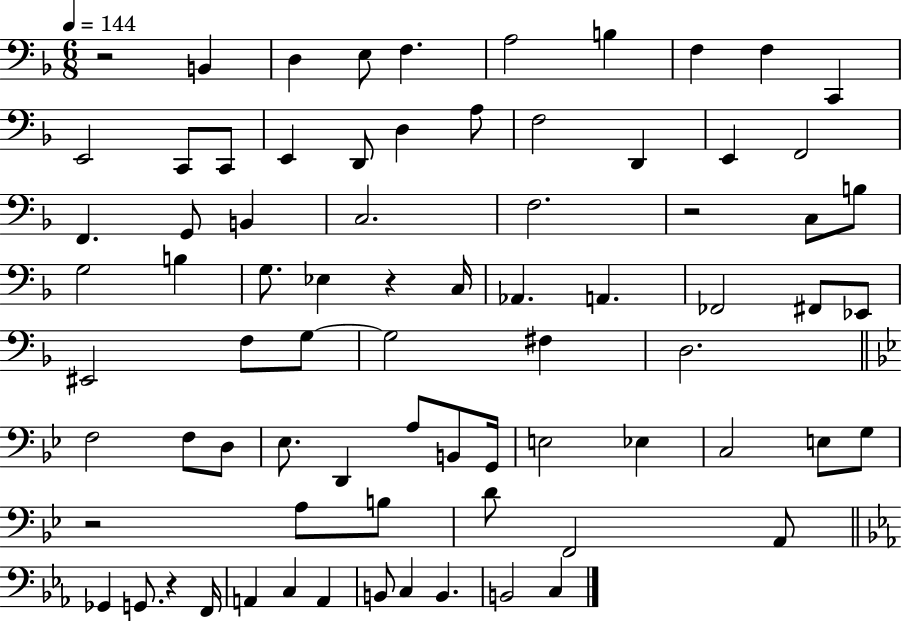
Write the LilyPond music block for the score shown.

{
  \clef bass
  \numericTimeSignature
  \time 6/8
  \key f \major
  \tempo 4 = 144
  r2 b,4 | d4 e8 f4. | a2 b4 | f4 f4 c,4 | \break e,2 c,8 c,8 | e,4 d,8 d4 a8 | f2 d,4 | e,4 f,2 | \break f,4. g,8 b,4 | c2. | f2. | r2 c8 b8 | \break g2 b4 | g8. ees4 r4 c16 | aes,4. a,4. | fes,2 fis,8 ees,8 | \break eis,2 f8 g8~ | g2 fis4 | d2. | \bar "||" \break \key g \minor f2 f8 d8 | ees8. d,4 a8 b,8 g,16 | e2 ees4 | c2 e8 g8 | \break r2 a8 b8 | d'8 f,2 a,8 | \bar "||" \break \key ees \major ges,4 g,8. r4 f,16 | a,4 c4 a,4 | b,8 c4 b,4. | b,2 c4 | \break \bar "|."
}